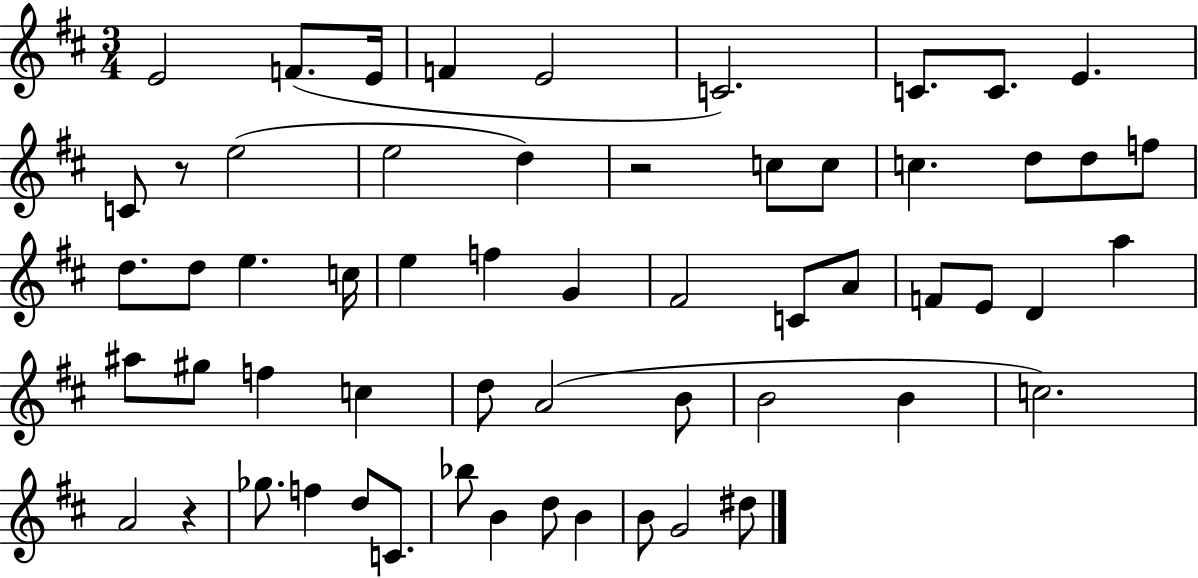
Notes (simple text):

E4/h F4/e. E4/s F4/q E4/h C4/h. C4/e. C4/e. E4/q. C4/e R/e E5/h E5/h D5/q R/h C5/e C5/e C5/q. D5/e D5/e F5/e D5/e. D5/e E5/q. C5/s E5/q F5/q G4/q F#4/h C4/e A4/e F4/e E4/e D4/q A5/q A#5/e G#5/e F5/q C5/q D5/e A4/h B4/e B4/h B4/q C5/h. A4/h R/q Gb5/e. F5/q D5/e C4/e. Bb5/e B4/q D5/e B4/q B4/e G4/h D#5/e